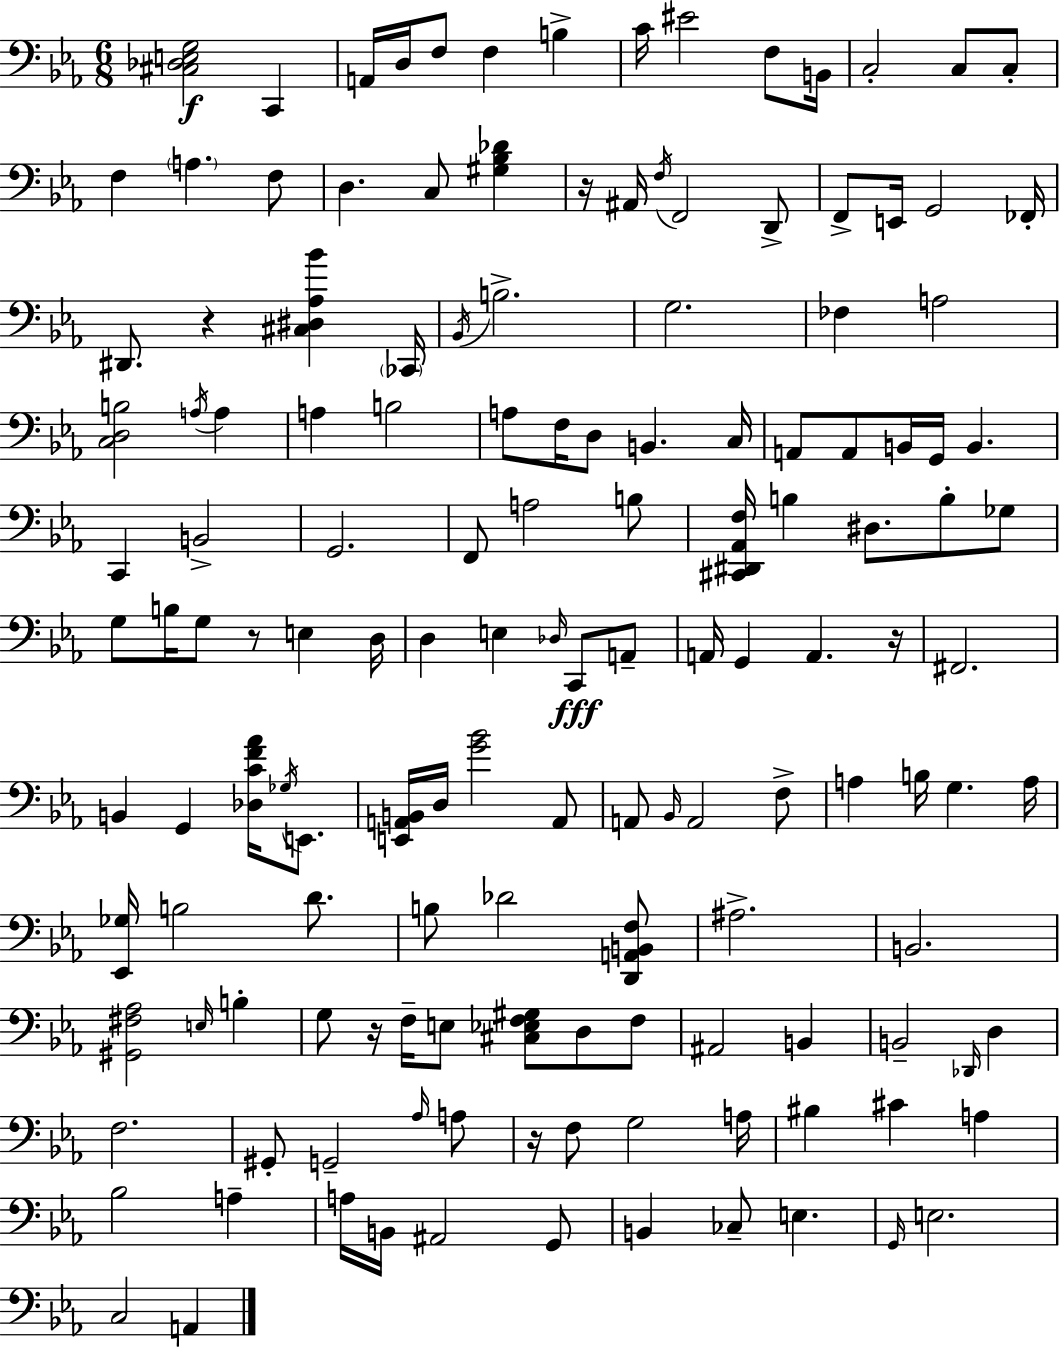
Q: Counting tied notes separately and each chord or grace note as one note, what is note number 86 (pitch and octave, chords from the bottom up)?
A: A2